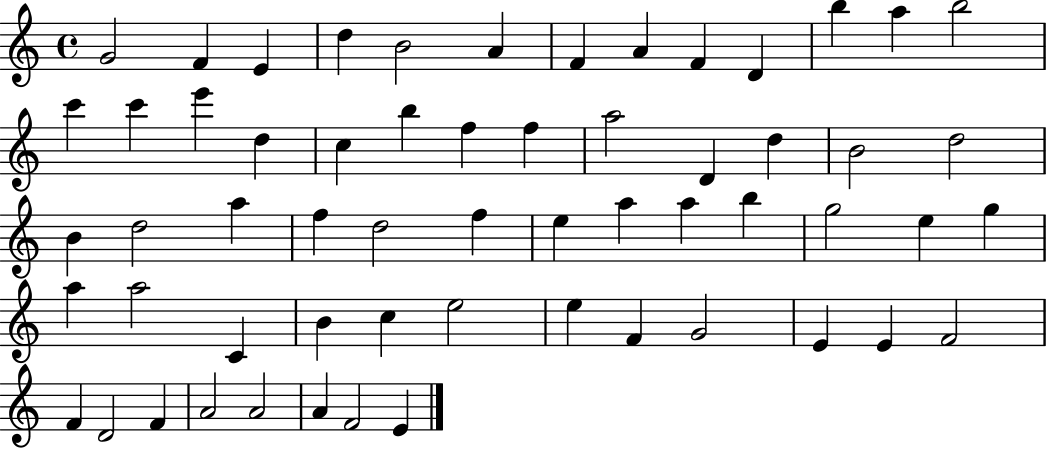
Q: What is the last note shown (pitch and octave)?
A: E4